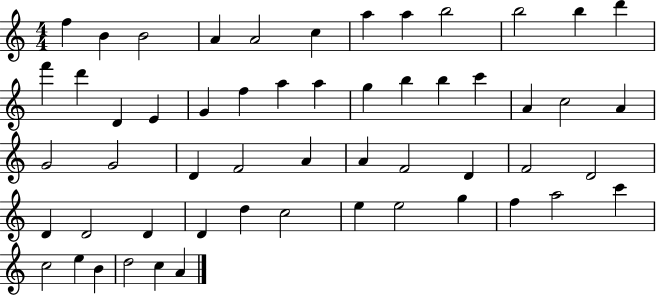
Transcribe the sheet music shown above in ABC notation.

X:1
T:
M:4/4
L:1/8
K:C
f2 B2 B4 | A2 A4 c2 | a2 a2 b4 | b4 b2 d'2 |
f'2 d'2 D2 E2 | G2 f2 a2 a2 | g2 b2 b2 c'2 | A2 c4 A2 |
G4 G4 | D2 F4 A2 | A2 F4 D2 | F4 D4 |
D2 D4 D2 | D2 d2 c4 | e2 e4 g2 | f2 a4 c'2 |
c4 e2 B2 | d4 c2 A2 |]